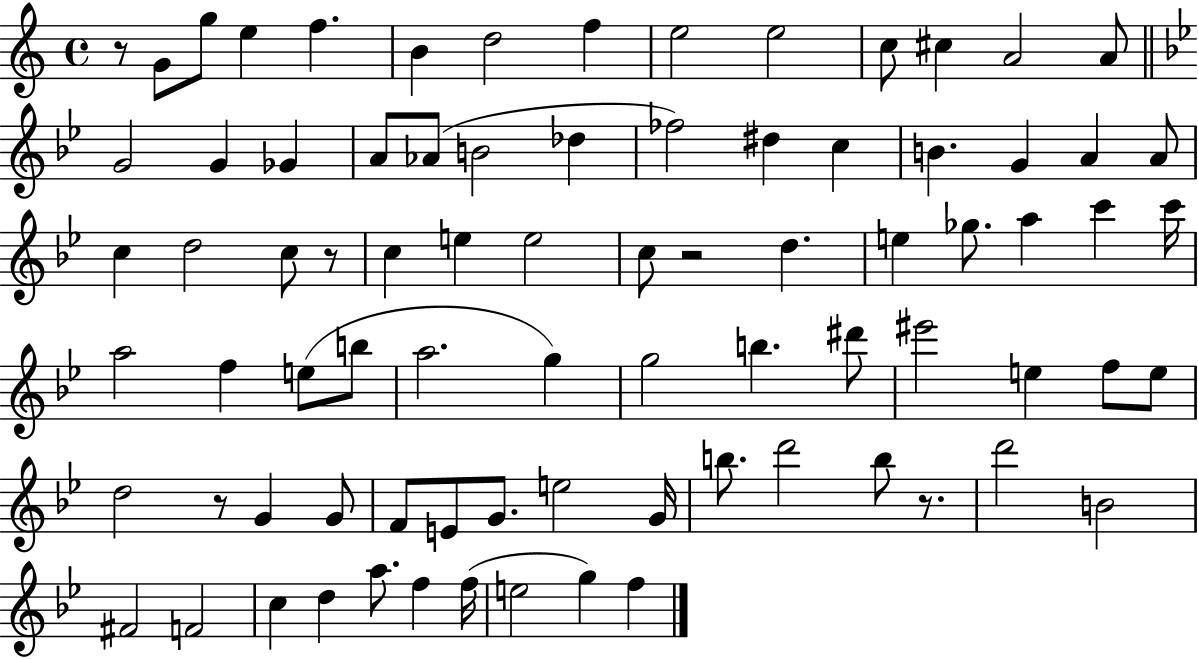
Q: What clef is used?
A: treble